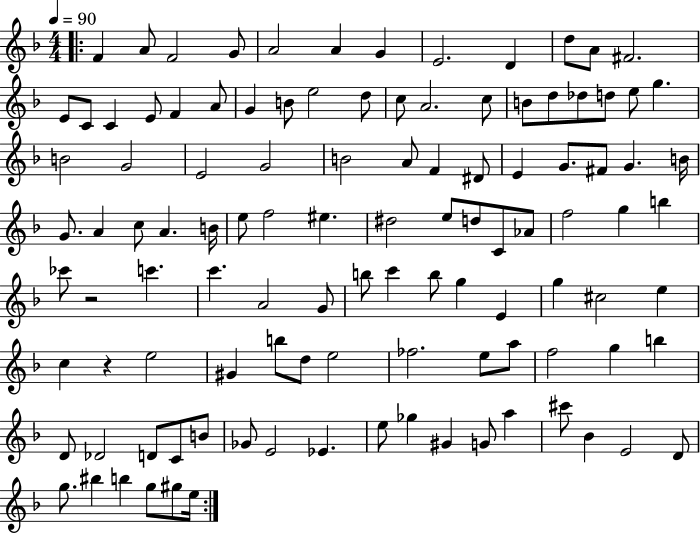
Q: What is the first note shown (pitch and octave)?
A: F4